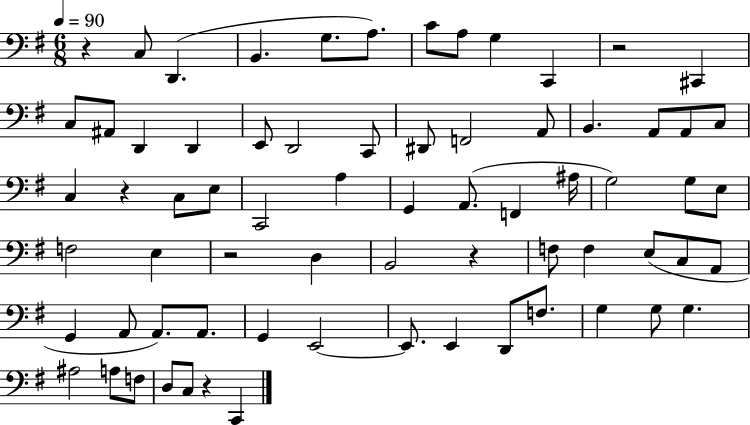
R/q C3/e D2/q. B2/q. G3/e. A3/e. C4/e A3/e G3/q C2/q R/h C#2/q C3/e A#2/e D2/q D2/q E2/e D2/h C2/e D#2/e F2/h A2/e B2/q. A2/e A2/e C3/e C3/q R/q C3/e E3/e C2/h A3/q G2/q A2/e. F2/q A#3/s G3/h G3/e E3/e F3/h E3/q R/h D3/q B2/h R/q F3/e F3/q E3/e C3/e A2/e G2/q A2/e A2/e. A2/e. G2/q E2/h E2/e. E2/q D2/e F3/e. G3/q G3/e G3/q. A#3/h A3/e F3/e D3/e C3/e R/q C2/q